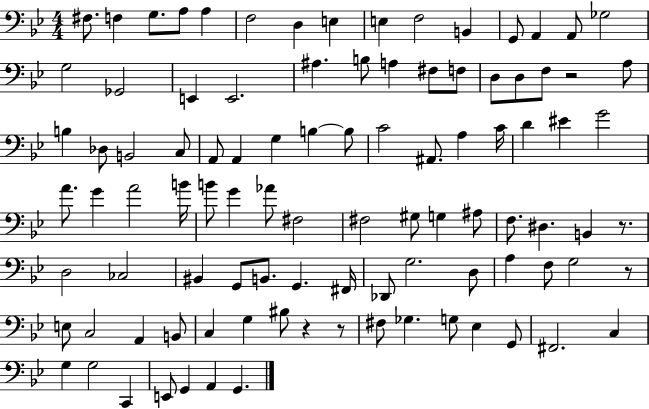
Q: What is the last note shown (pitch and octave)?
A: G2